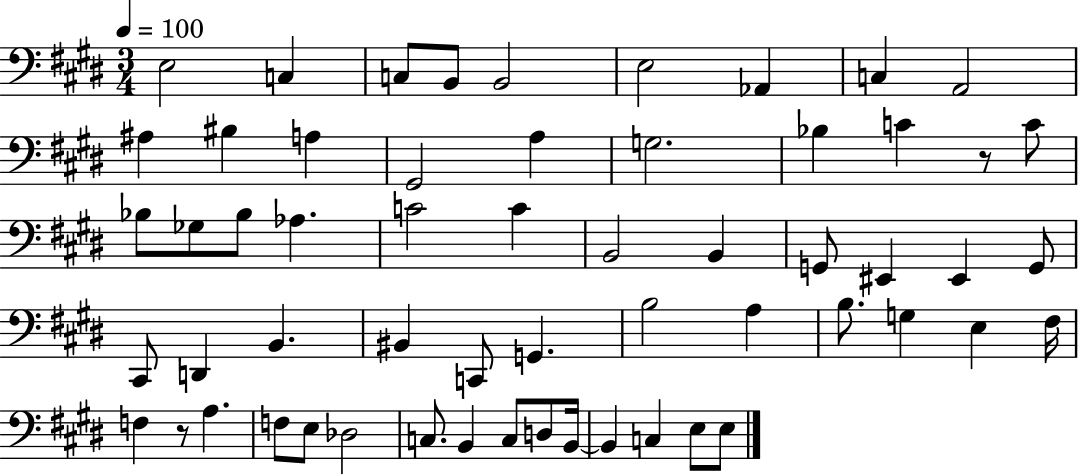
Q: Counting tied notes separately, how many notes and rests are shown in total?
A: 58